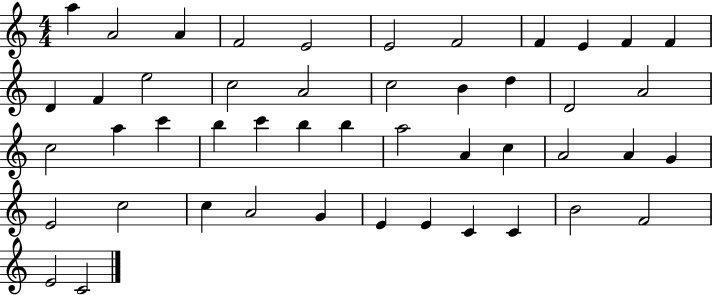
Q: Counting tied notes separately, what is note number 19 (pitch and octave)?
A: D5